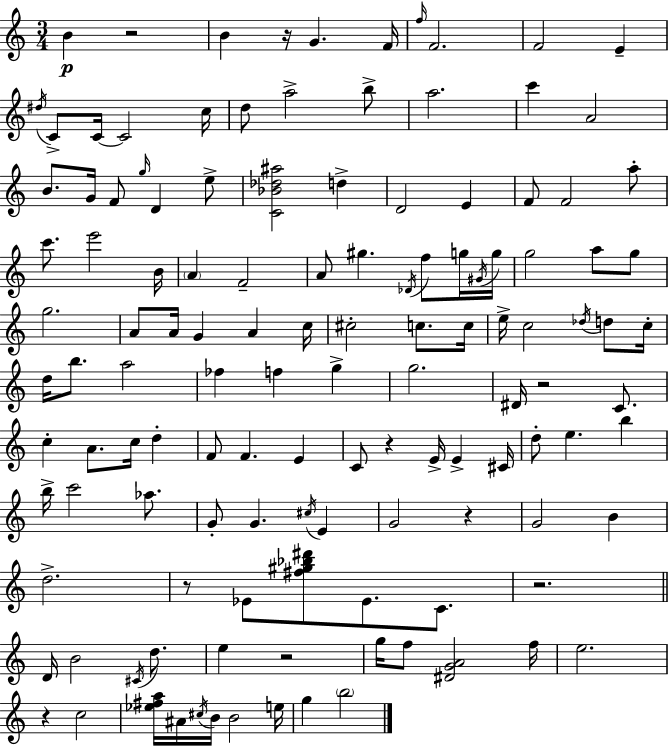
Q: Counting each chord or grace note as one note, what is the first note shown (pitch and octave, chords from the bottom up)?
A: B4